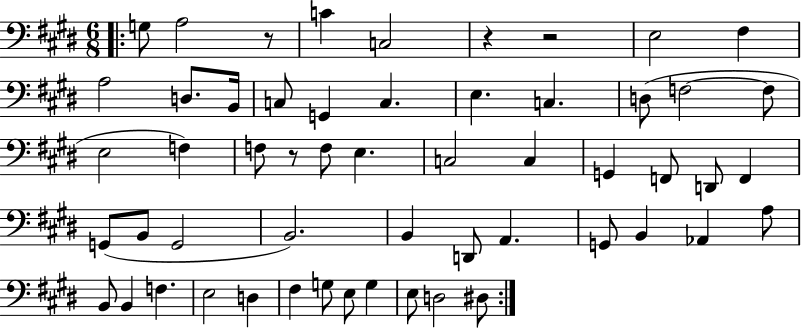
X:1
T:
M:6/8
L:1/8
K:E clef=bass
|: =G, A,4 z | =C2 =C,4 | z2 z4 | E,4 F,2 |
A,4 =D,3/2 B,,/2 | =C, =G,,2 =C,3 | E,3 =C,3 | (=D, =F,4- =F, |
E,4 =F,2) | =F, z =F, E,3 | =C,4 =C,2 | =G,,2 =F,, =D,, =F,,2 |
(=G,, B,, =G,,4 | B,,6) | B,,2 =D,, A,,3 | =G,, B,,2 _A,,2 =A, |
B,, B,,2 =F,3 | E,4 =D,2 | F,2 =G, E, =G,2 | E, =D,4 ^D, :|